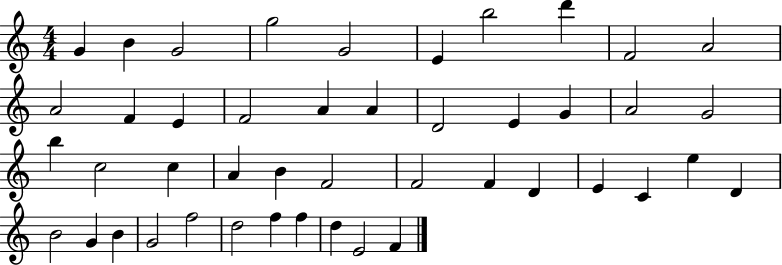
G4/q B4/q G4/h G5/h G4/h E4/q B5/h D6/q F4/h A4/h A4/h F4/q E4/q F4/h A4/q A4/q D4/h E4/q G4/q A4/h G4/h B5/q C5/h C5/q A4/q B4/q F4/h F4/h F4/q D4/q E4/q C4/q E5/q D4/q B4/h G4/q B4/q G4/h F5/h D5/h F5/q F5/q D5/q E4/h F4/q